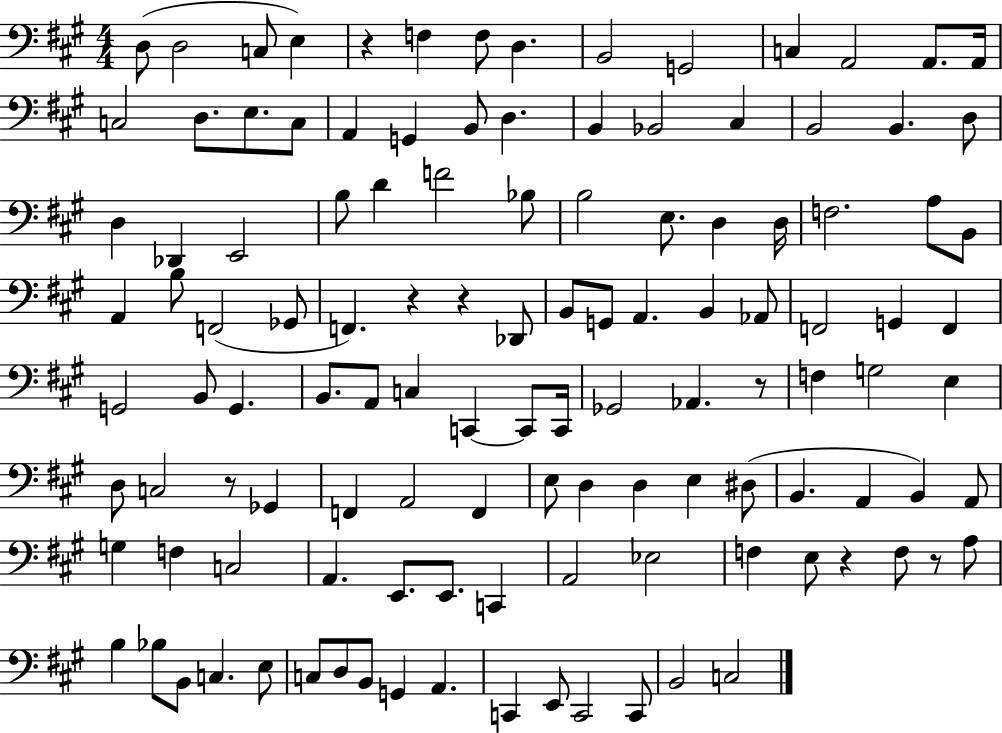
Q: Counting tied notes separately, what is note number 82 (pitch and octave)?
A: A2